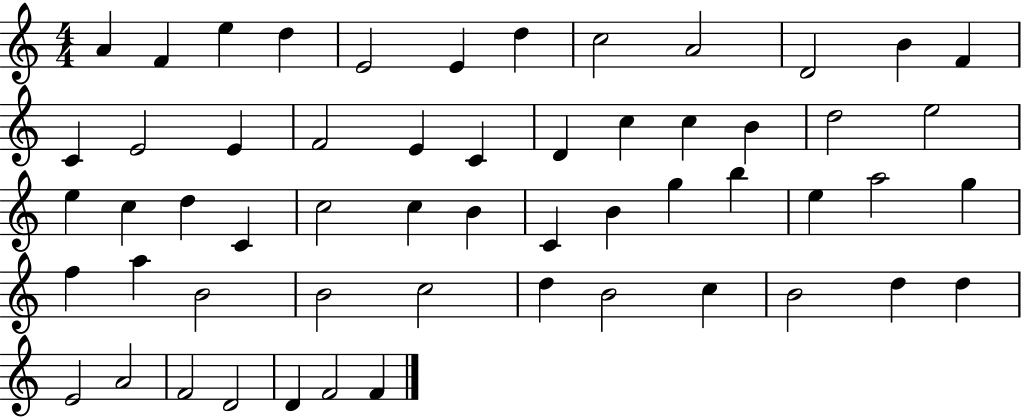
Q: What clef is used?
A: treble